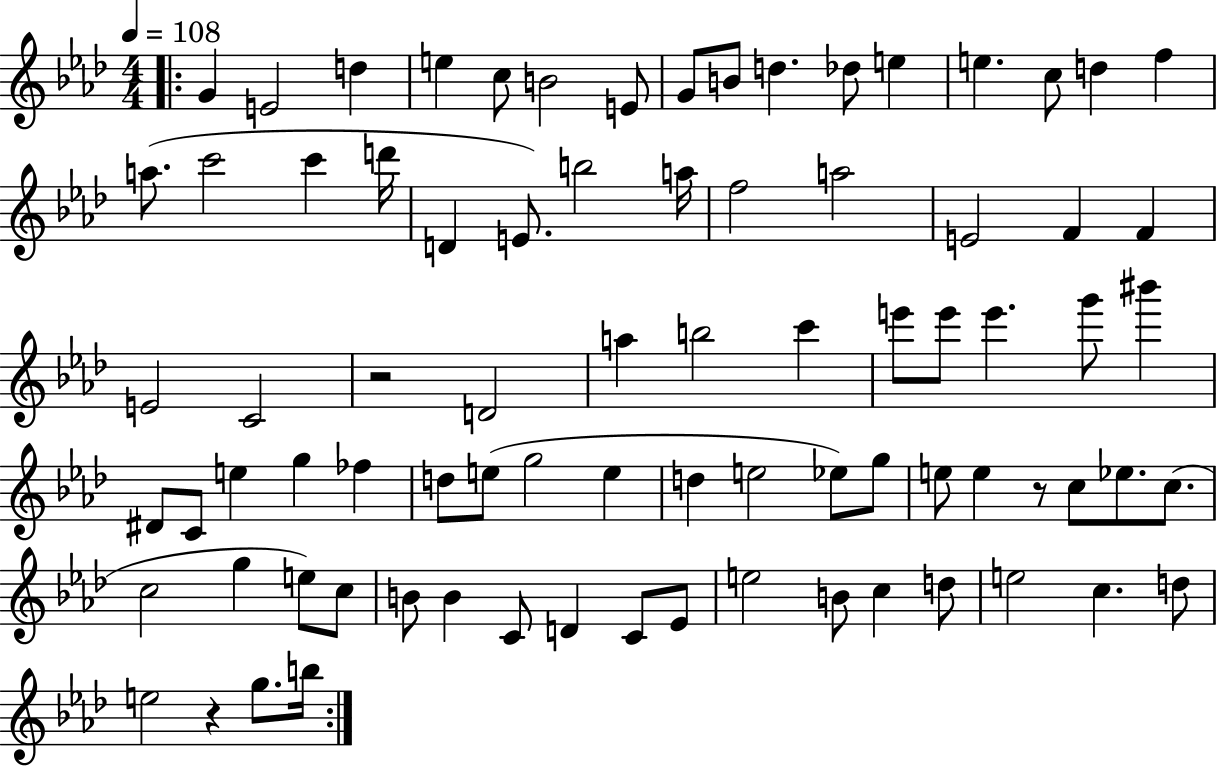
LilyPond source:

{
  \clef treble
  \numericTimeSignature
  \time 4/4
  \key aes \major
  \tempo 4 = 108
  \repeat volta 2 { \bar ".|:" g'4 e'2 d''4 | e''4 c''8 b'2 e'8 | g'8 b'8 d''4. des''8 e''4 | e''4. c''8 d''4 f''4 | \break a''8.( c'''2 c'''4 d'''16 | d'4 e'8.) b''2 a''16 | f''2 a''2 | e'2 f'4 f'4 | \break e'2 c'2 | r2 d'2 | a''4 b''2 c'''4 | e'''8 e'''8 e'''4. g'''8 bis'''4 | \break dis'8 c'8 e''4 g''4 fes''4 | d''8 e''8( g''2 e''4 | d''4 e''2 ees''8) g''8 | e''8 e''4 r8 c''8 ees''8. c''8.( | \break c''2 g''4 e''8) c''8 | b'8 b'4 c'8 d'4 c'8 ees'8 | e''2 b'8 c''4 d''8 | e''2 c''4. d''8 | \break e''2 r4 g''8. b''16 | }
}